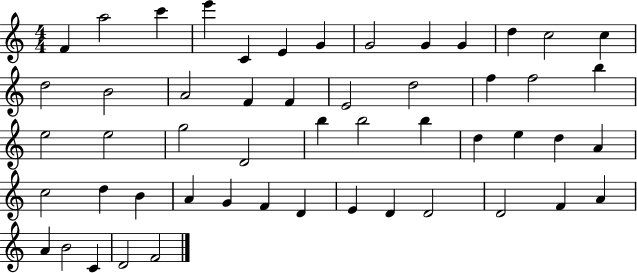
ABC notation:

X:1
T:
M:4/4
L:1/8
K:C
F2 a4 c'2 | e'2 C2 E2 G2 | G4 G2 G2 | d2 c4 c2 |
d4 B4 | A4 F2 F2 | E4 d4 | f2 f4 b2 |
e4 e4 | g4 D4 | b2 b4 b2 | d2 e2 d2 A2 |
c4 d2 B2 | A2 G2 F2 D2 | E2 D2 D4 | D4 F2 A2 |
A2 B4 C2 | D4 F4 |]